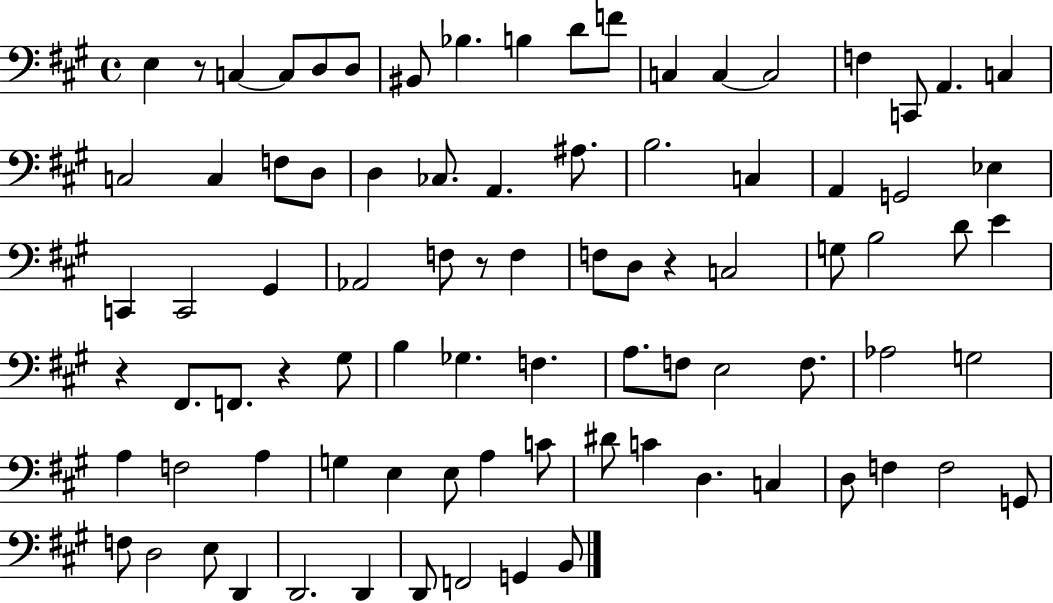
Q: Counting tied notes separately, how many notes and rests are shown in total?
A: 86